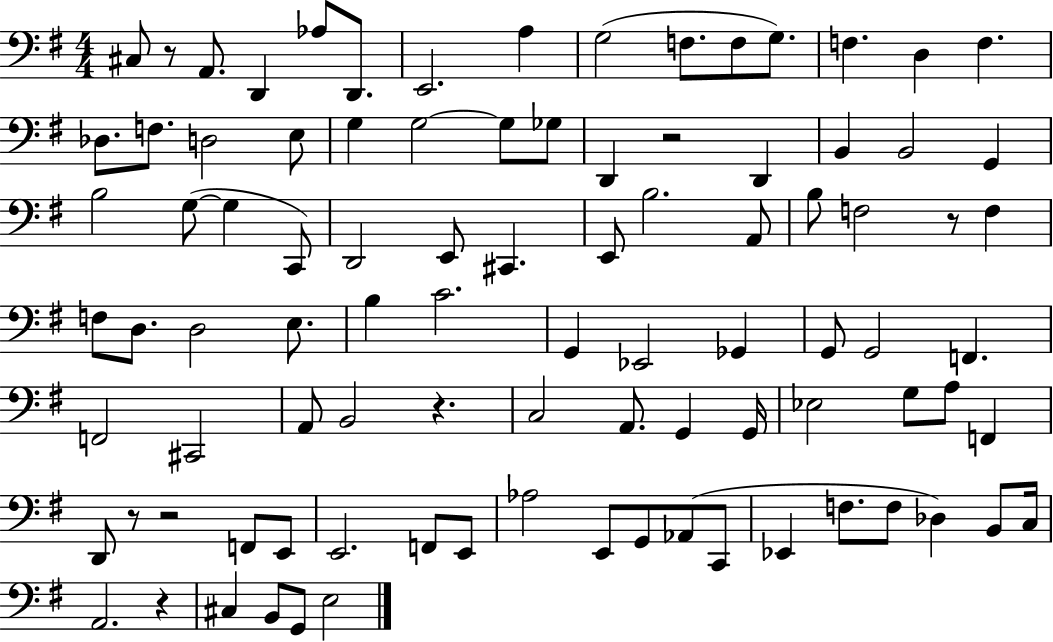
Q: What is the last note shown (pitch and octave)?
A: E3